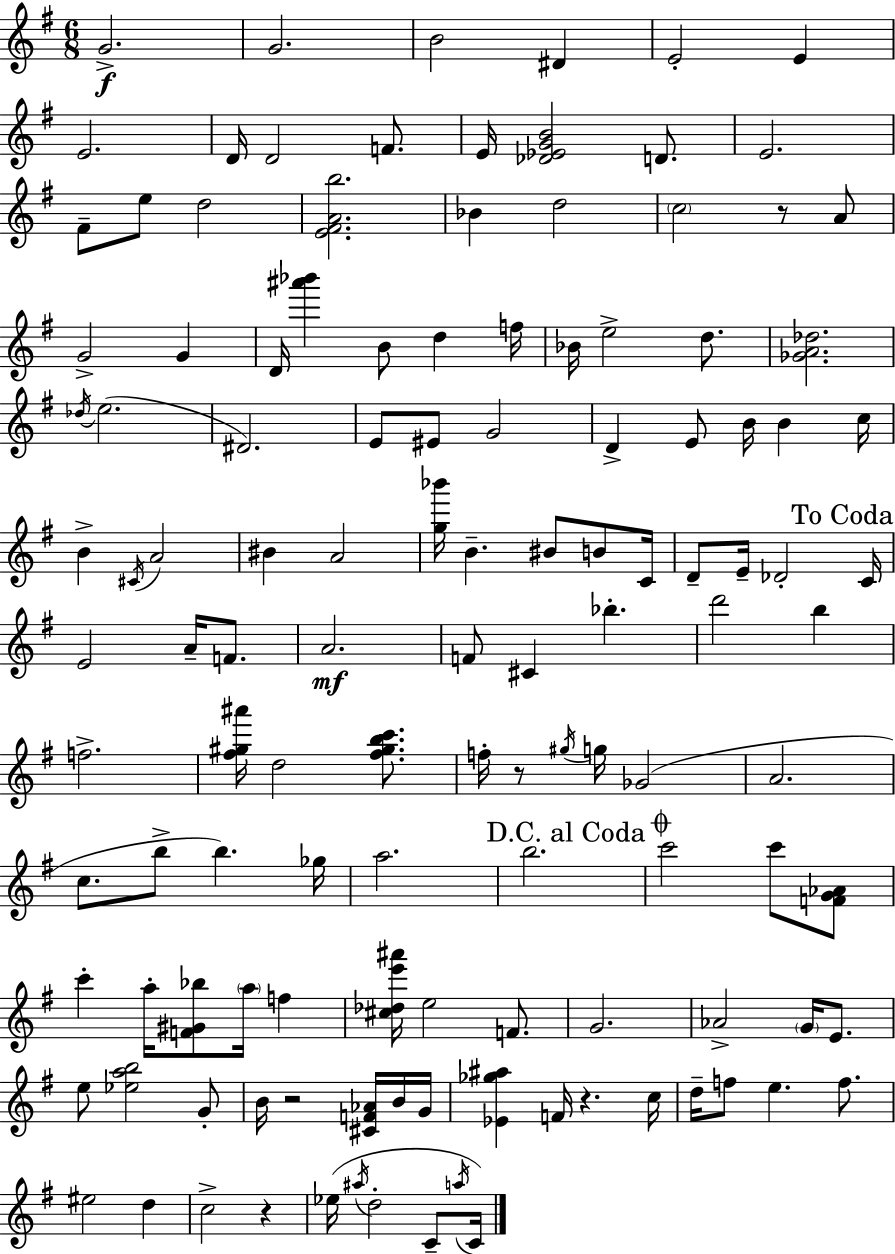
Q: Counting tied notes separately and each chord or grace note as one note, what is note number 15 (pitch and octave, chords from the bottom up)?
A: F#4